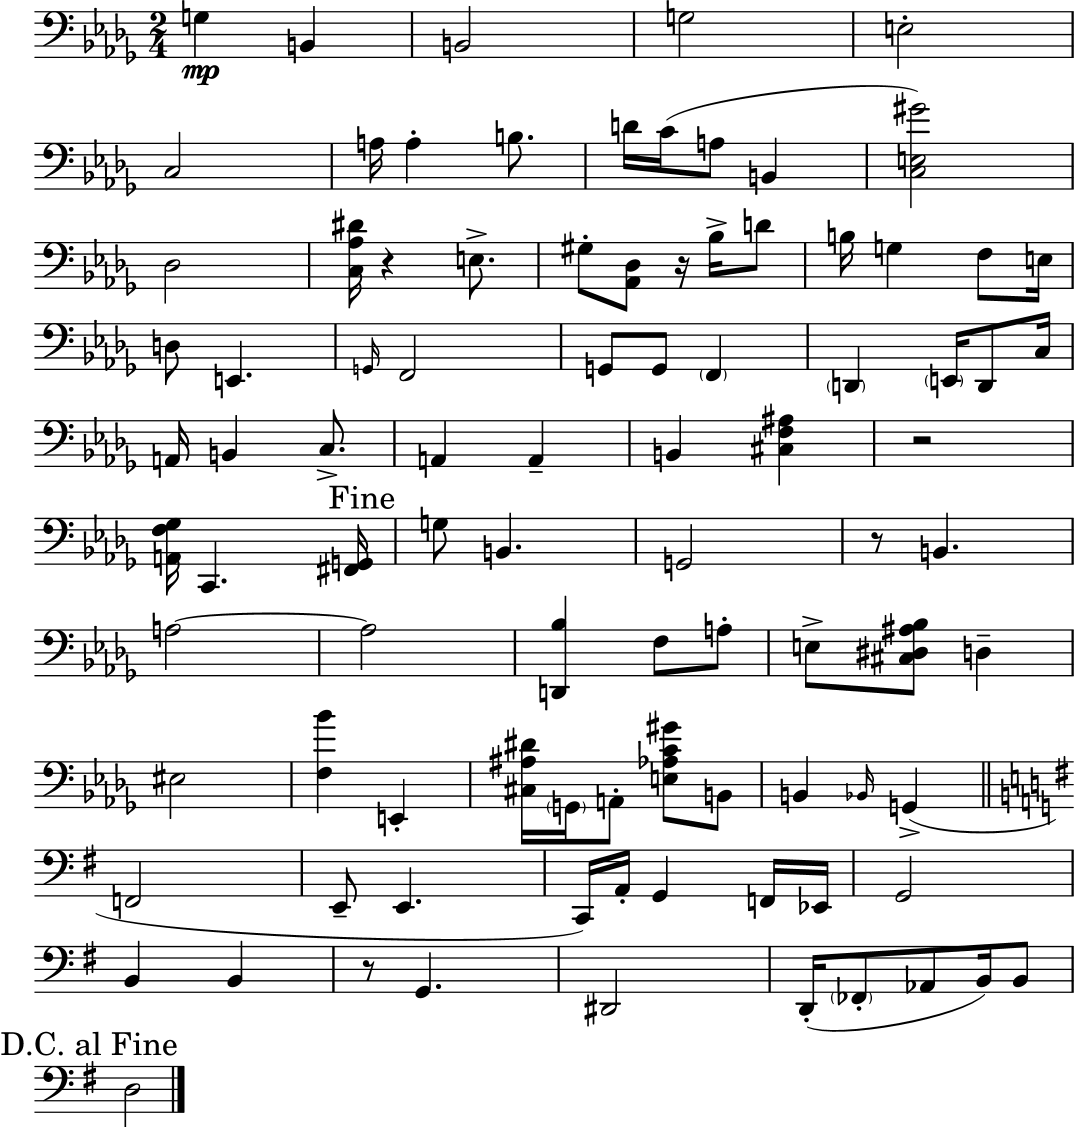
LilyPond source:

{
  \clef bass
  \numericTimeSignature
  \time 2/4
  \key bes \minor
  g4\mp b,4 | b,2 | g2 | e2-. | \break c2 | a16 a4-. b8. | d'16 c'16( a8 b,4 | <c e gis'>2) | \break des2 | <c aes dis'>16 r4 e8.-> | gis8-. <aes, des>8 r16 bes16-> d'8 | b16 g4 f8 e16 | \break d8 e,4. | \grace { g,16 } f,2 | g,8 g,8 \parenthesize f,4 | \parenthesize d,4 \parenthesize e,16 d,8 c16 | \break a,16 b,4 c8.-> | a,4 a,4-- | b,4 <cis f ais>4 | r2 | \break <a, f ges>16 c,4. <fis, g,>16 | \once \override Score.RehearsalMark.break-visibility = #begin-of-line-invisible \once \override Score.RehearsalMark.self-alignment-X = #RIGHT \mark "Fine" g8 b,4. | g,2 | r8 b,4. | \break a2~ | a2 | <d, bes>4 f8 a8-. | e8-> <cis dis ais bes>8 d4-- | \break eis2 | <f bes'>4 e,4-. | <cis ais dis'>16 \parenthesize g,16 a,8-. <e aes c' gis'>8 b,8 | b,4 \grace { bes,16 } g,4->( | \break \bar "||" \break \key g \major f,2 | e,8-- e,4. | c,16) a,16-. g,4 f,16 ees,16 | g,2 | \break b,4 b,4 | r8 g,4. | dis,2 | d,16-.( \parenthesize fes,8-. aes,8 b,16) b,8 | \break d2 | \once \override Score.RehearsalMark.break-visibility = #begin-of-line-invisible \once \override Score.RehearsalMark.self-alignment-X = #RIGHT \mark "D.C. al Fine" \bar "|."
}